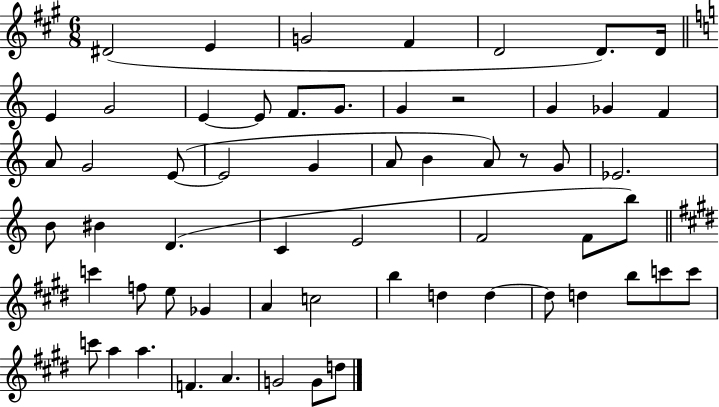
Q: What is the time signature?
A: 6/8